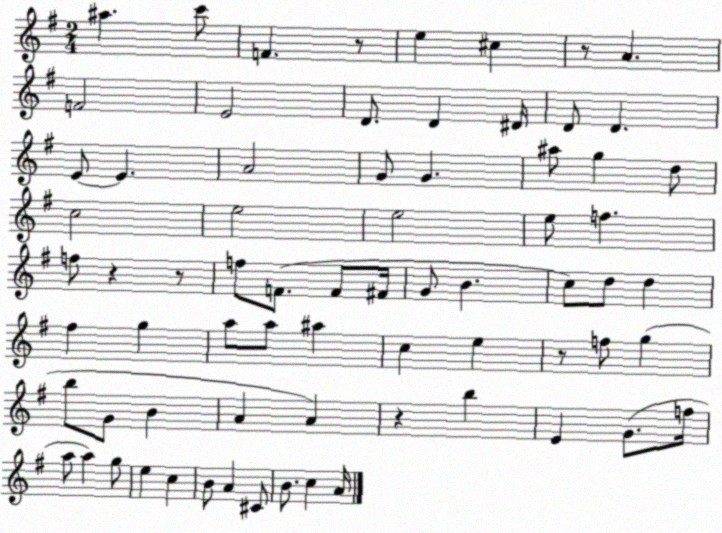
X:1
T:
M:2/4
L:1/8
K:G
^a3 c' | =F3 z | e2 ^c2 | z A3 |
=F4 | E4 | D3/2 D2 ^D/2 | D D3 |
E- E3 | A4 | G G3 | ^a g2 d |
c4 | e4 | e4 | e =f3 |
=f z2 z | =f (=F3/2 =F ^F/2 | G B3 | c) d d2 |
f2 g2 | a a ^a2 | c2 e2 | z =f (g2 |
b G B2 | A2 A2) | z2 b2 | E2 (G3/2 =f/2 |
a a2) g | e2 c2 | B A2 ^C | B3/2 c2 A/2 |]